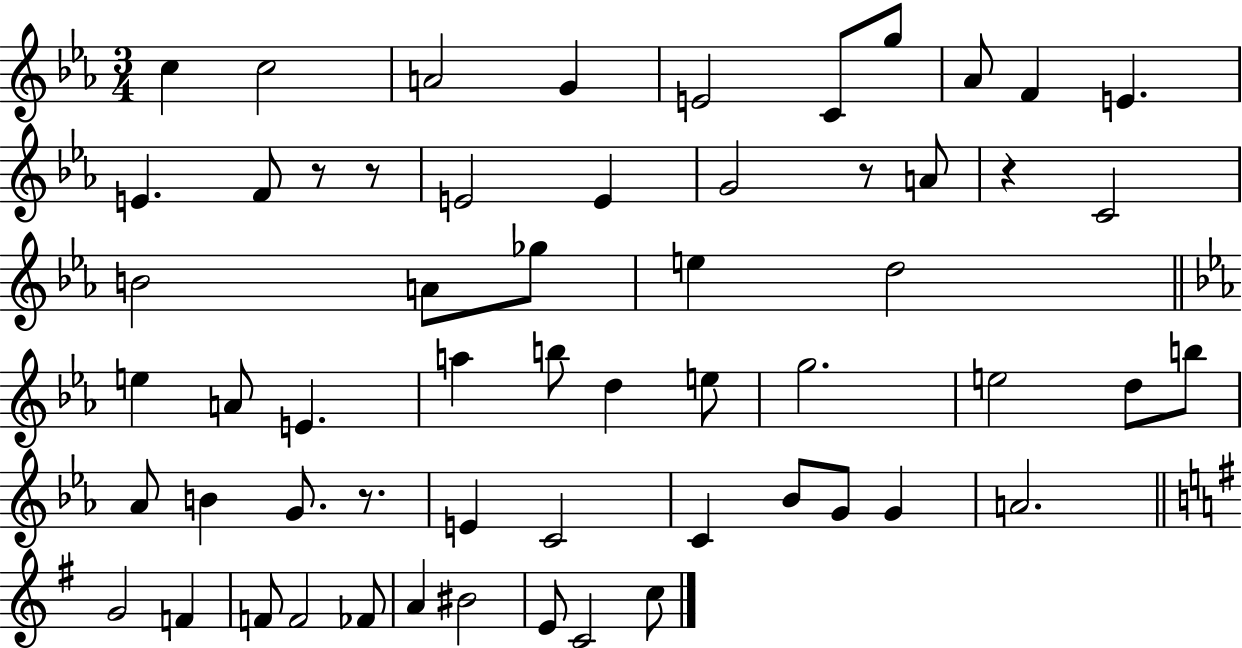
C5/q C5/h A4/h G4/q E4/h C4/e G5/e Ab4/e F4/q E4/q. E4/q. F4/e R/e R/e E4/h E4/q G4/h R/e A4/e R/q C4/h B4/h A4/e Gb5/e E5/q D5/h E5/q A4/e E4/q. A5/q B5/e D5/q E5/e G5/h. E5/h D5/e B5/e Ab4/e B4/q G4/e. R/e. E4/q C4/h C4/q Bb4/e G4/e G4/q A4/h. G4/h F4/q F4/e F4/h Fb4/e A4/q B#4/h E4/e C4/h C5/e